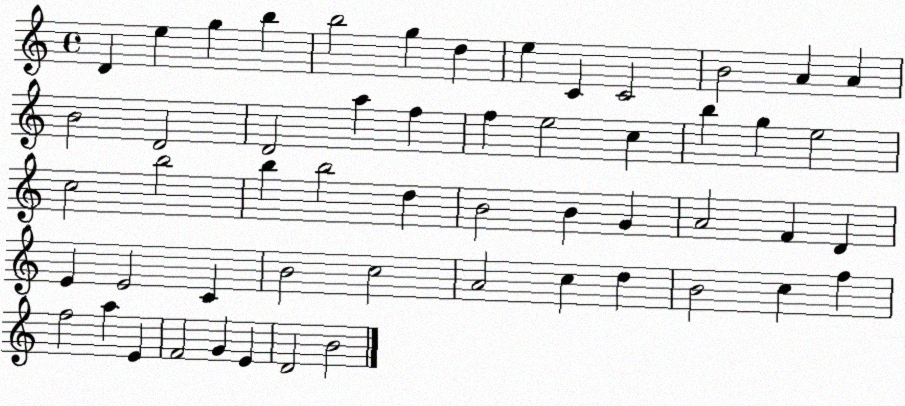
X:1
T:
M:C
L:1/8
K:C
D2 e2 g2 b2 | b4 g2 d2 | e2 C2 C4 | B4 A2 A2 |
B4 D4 | D4 a2 f2 | f2 e4 c2 | b2 g2 e4 |
c4 b4 | b2 b4 d2 | B4 B2 G2 | A4 F2 D2 |
E2 E4 C2 | B4 c4 | A4 c2 d2 | B4 c2 f2 |
f4 a2 E2 | F4 G2 E2 | D4 B4 |]